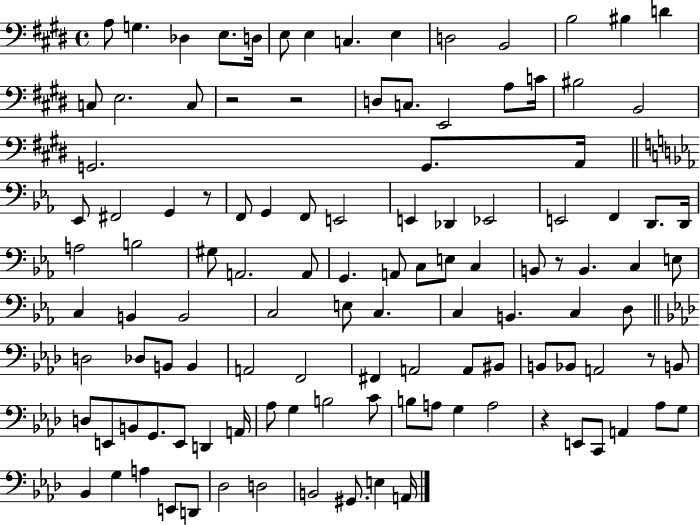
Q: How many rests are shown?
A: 6